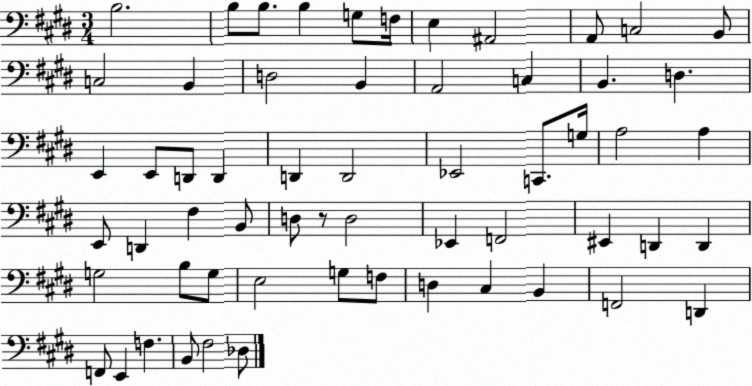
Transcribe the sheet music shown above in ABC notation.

X:1
T:
M:3/4
L:1/8
K:E clef=bass
B,6 | B, B,3/2 B,2 =G, =F,/2 | E,2 ^A,,4 | A,, =C,4 B,, |
=C,4 B,,2 | =D,4 B,,2 | A,,4 =C,2 | B,,3 =D,3 |
E,,2 E,, =D,, =D,,2 | =D,,2 =D,,4 | _E,,4 =C,,3/2 =G,/2 | A,4 A,2 |
E,, =D,,2 F,2 B,, | =D, z =D,4 | _E,,2 =F,,4 | ^E,,2 =D,,2 =D,,2 |
=G,4 B, =G, | E,4 =G, =F, | =D,2 C,2 B,,2 | =F,,4 =D,,2 |
=F,, E,,2 =F,3 | B,, F,4 _D, |]